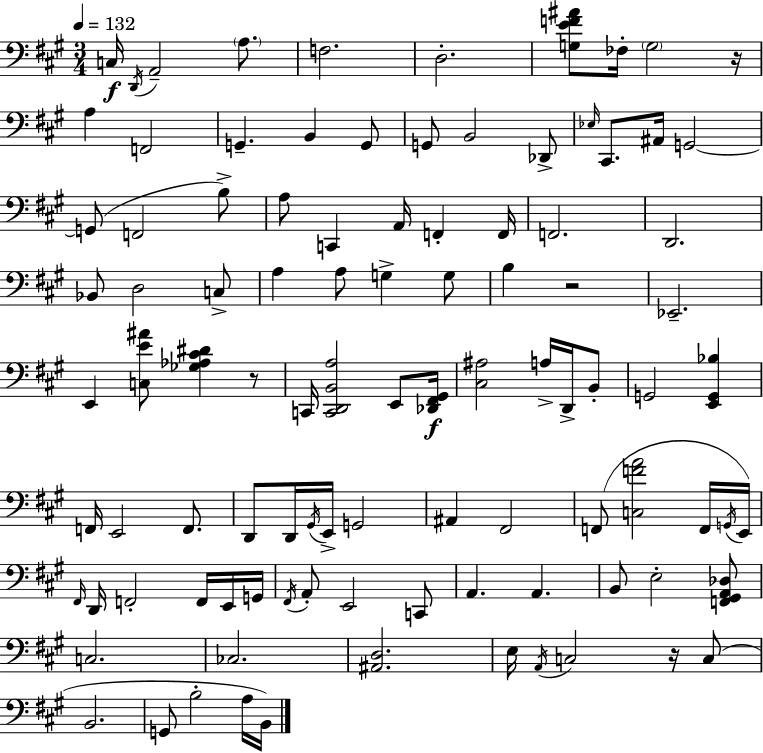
{
  \clef bass
  \numericTimeSignature
  \time 3/4
  \key a \major
  \tempo 4 = 132
  c16\f \acciaccatura { d,16 } a,2-- \parenthesize a8. | f2. | d2.-. | <g e' f' ais'>8 fes16-. \parenthesize g2 r16 | \break a4 f,2 | g,4.-- b,4 g,8 | g,8 b,2 des,8-> | \grace { ees16 } cis,8. ais,16 g,2~ | \break g,8( f,2 b8->) | a8 c,4 a,16 f,4-. f,16 | f,2. | d,2. | \break bes,8 d2 c8-> | a4 a8 g4-> g8 | b4 r2 | ees,2.-- | \break e,4 <c e' ais'>8 <ges aes cis' dis'>4 r8 | c,16 <c, d, b, a>2 e,8 <des, fis, gis,>16\f | <cis ais>2 a16-> d,16-> b,8-. | g,2 <e, g, bes>4 | \break f,16 e,2 f,8. | d,8 d,16 \acciaccatura { gis,16 } e,16-> g,2 | ais,4 fis,2 | f,8( <c f' a'>2 f,16 \acciaccatura { g,16 }) e,16 | \break \grace { fis,16 } d,16 f,2-. f,16 e,16 g,16 | \acciaccatura { fis,16 } a,8-. e,2 c,8 | a,4. a,4. | b,8 e2-. <f, gis, a, des>8 | \break c2. | ces2. | <ais, d>2. | e16 \acciaccatura { a,16 } c2 r16 c8( | \break b,2. | g,8 b2-. a16 b,16) | \bar "|."
}